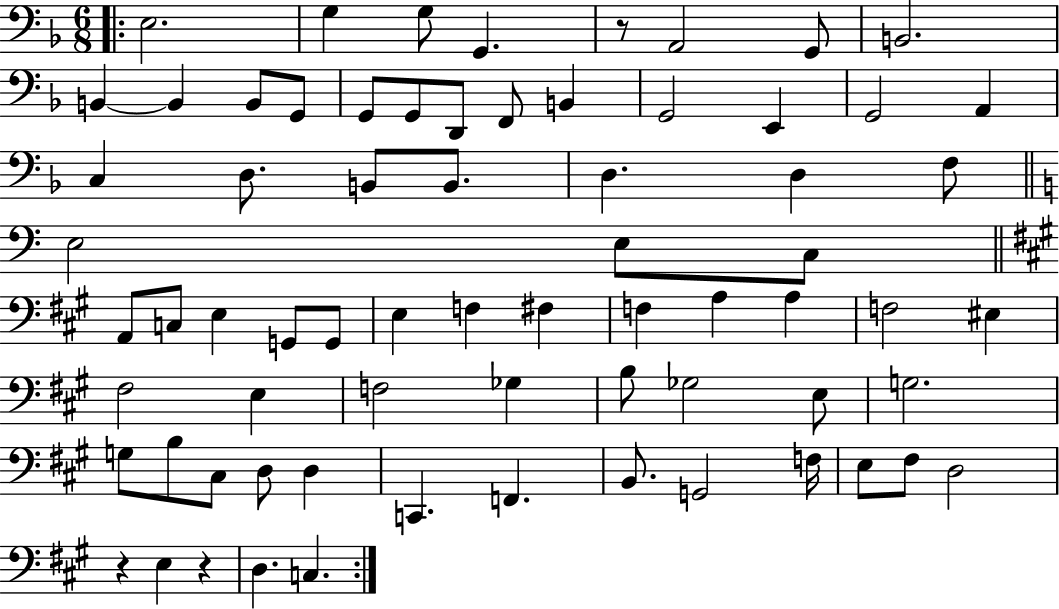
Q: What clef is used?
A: bass